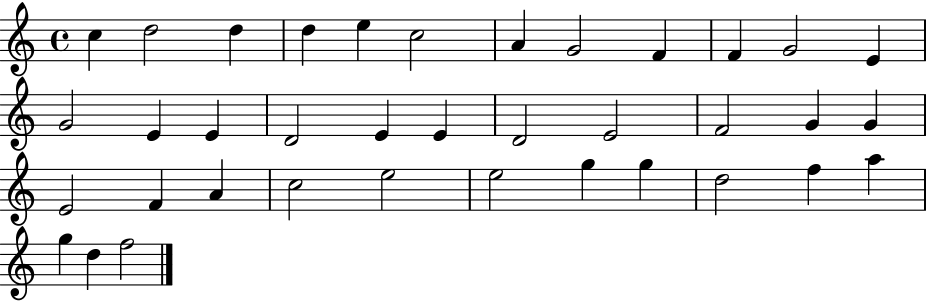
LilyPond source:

{
  \clef treble
  \time 4/4
  \defaultTimeSignature
  \key c \major
  c''4 d''2 d''4 | d''4 e''4 c''2 | a'4 g'2 f'4 | f'4 g'2 e'4 | \break g'2 e'4 e'4 | d'2 e'4 e'4 | d'2 e'2 | f'2 g'4 g'4 | \break e'2 f'4 a'4 | c''2 e''2 | e''2 g''4 g''4 | d''2 f''4 a''4 | \break g''4 d''4 f''2 | \bar "|."
}